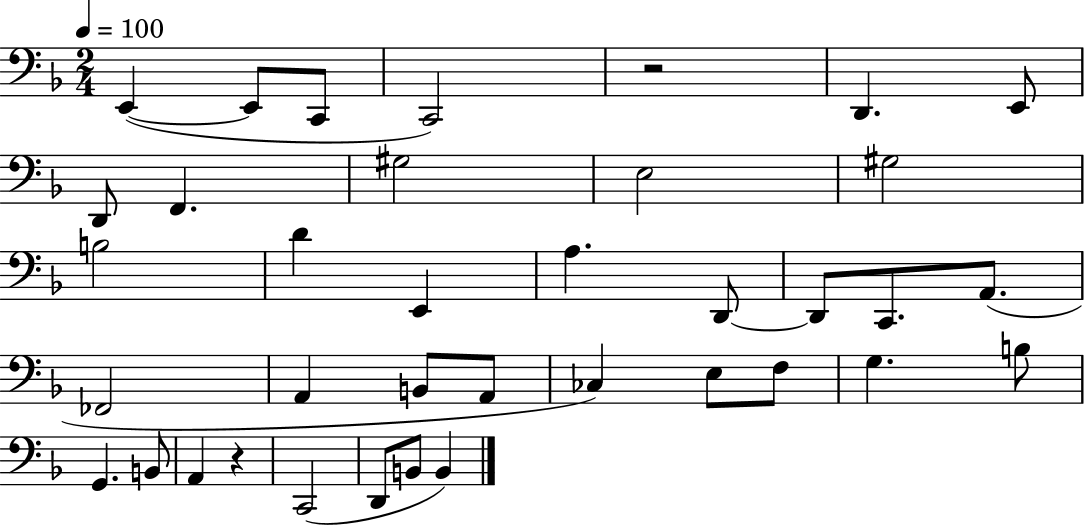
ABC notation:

X:1
T:
M:2/4
L:1/8
Q:1/4=100
K:F clef=bass
(E,,2- E,, C,, | C,,4) | z4 | D,,3 E,, |
D,, F,,3 | ^G,4 | E,4 | ^G,4 |
=B,4 | D2 E,,2 | A,3 D,,- | D,, C,,3/2 (A,,3/2 |
_F,,4 | A,,2 =B,, A,, | _C,2) E, F, | G,3 =B, |
G,,3 =B,, | A,,2 z2 | (C,,4 | D,, =B,, =B,,2) |]